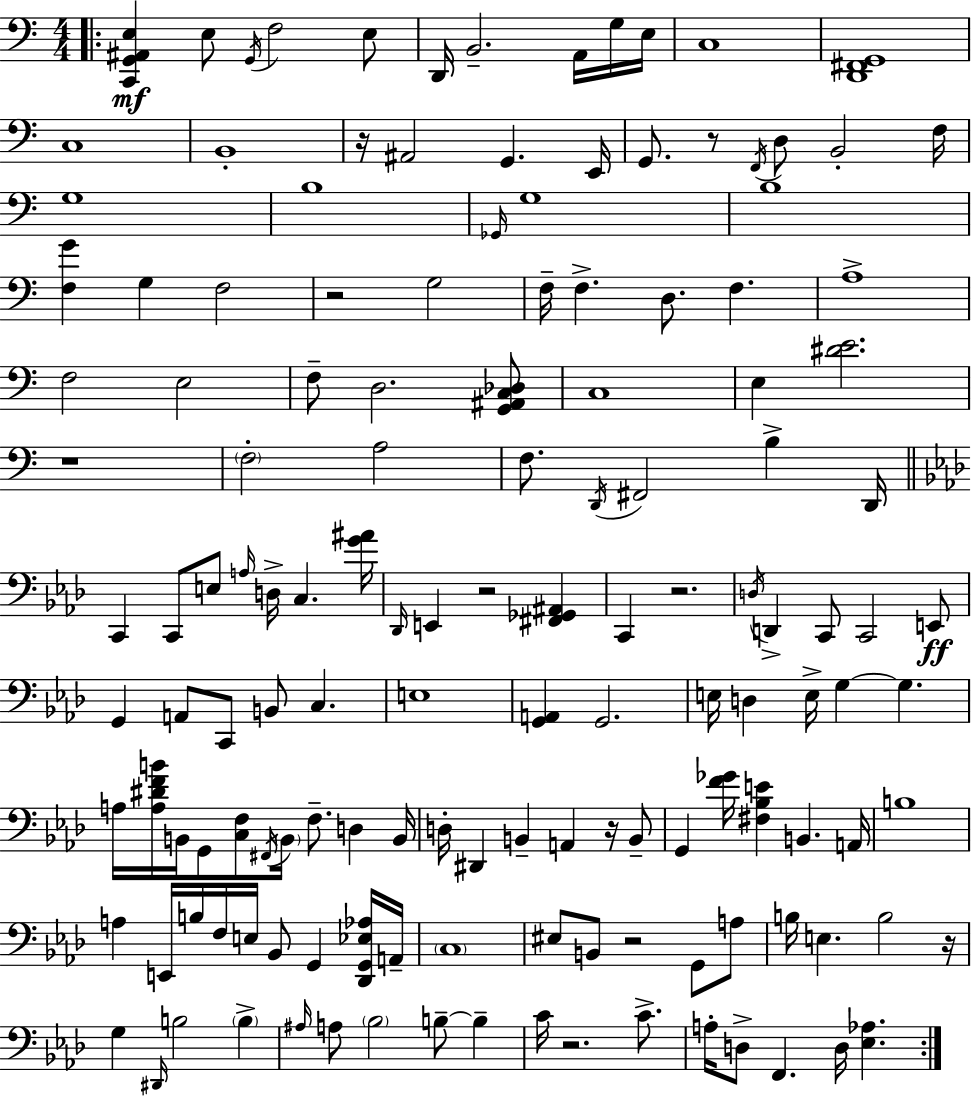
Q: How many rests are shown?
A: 10